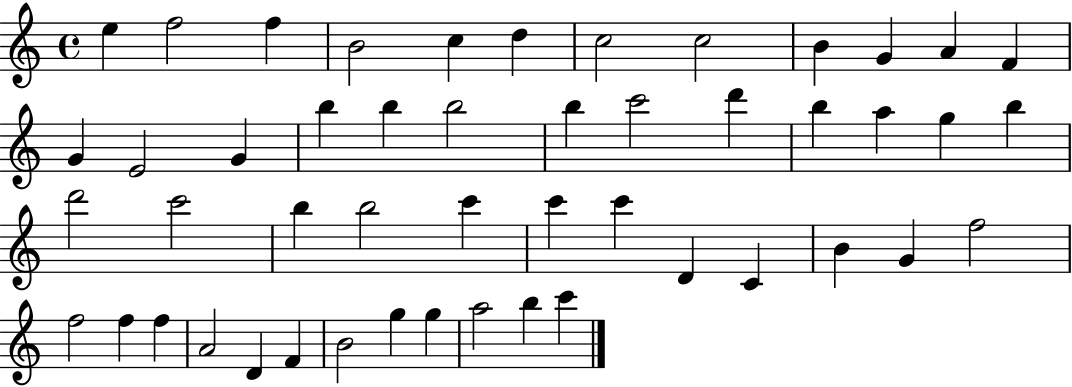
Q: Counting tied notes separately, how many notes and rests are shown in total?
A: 49